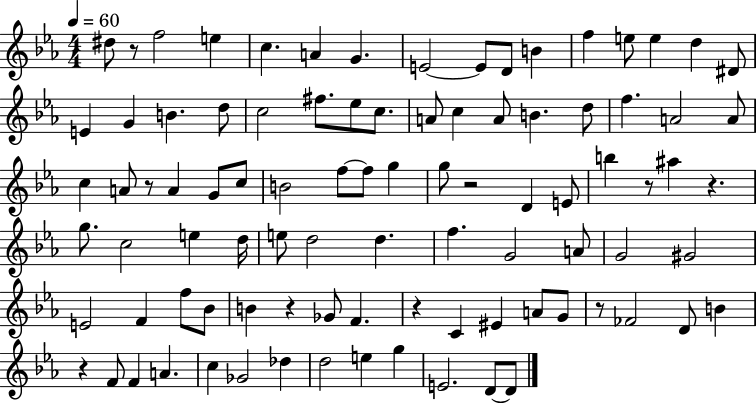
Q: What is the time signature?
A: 4/4